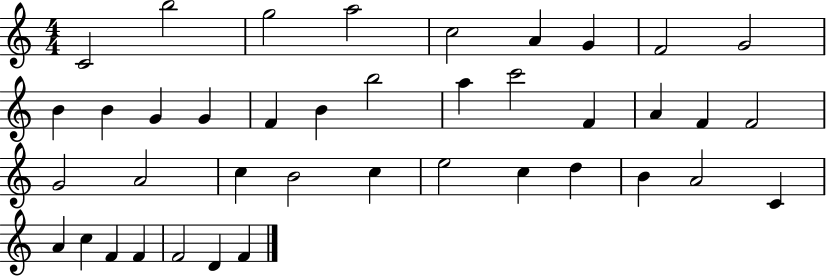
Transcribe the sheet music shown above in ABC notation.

X:1
T:
M:4/4
L:1/8
K:C
C4 b4 | g4 a4 | c4 A2 G2 | F4 G4 |
B2 B2 G2 G2 | F2 B2 b4 | a2 c'4 F2 | A2 F2 F4 |
G4 A4 | c2 B4 c2 | e4 c2 d2 | B2 A4 C2 |
A2 c2 F2 F2 | F4 D2 F2 |]